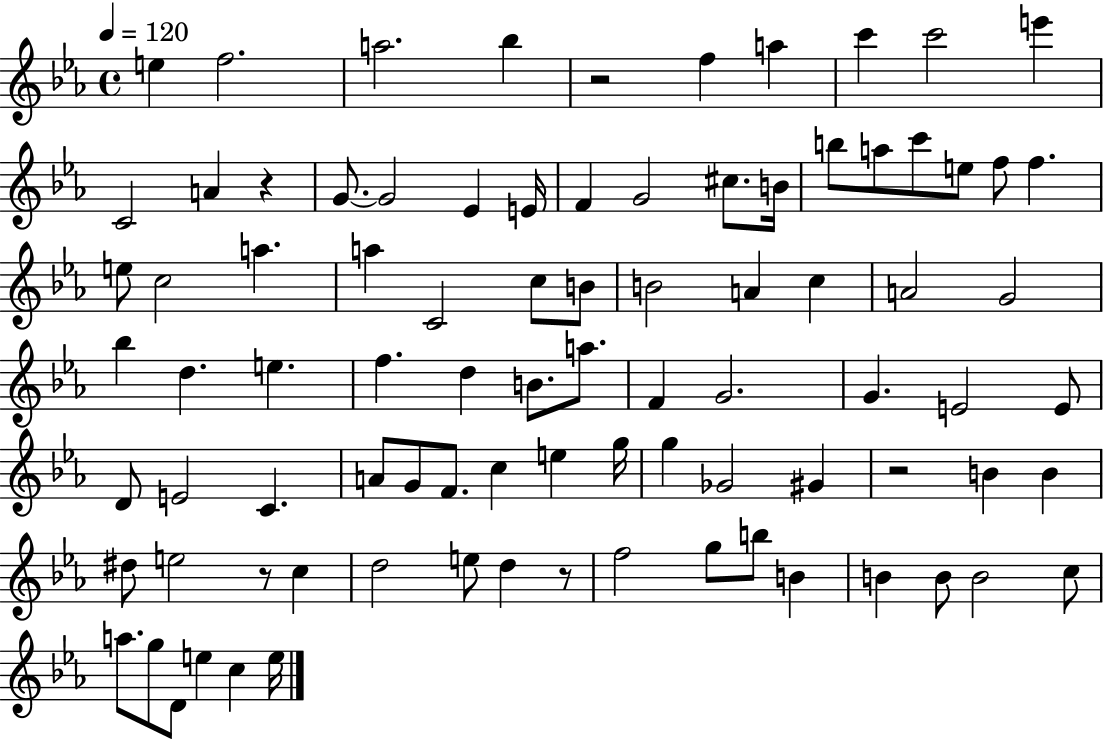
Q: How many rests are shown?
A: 5